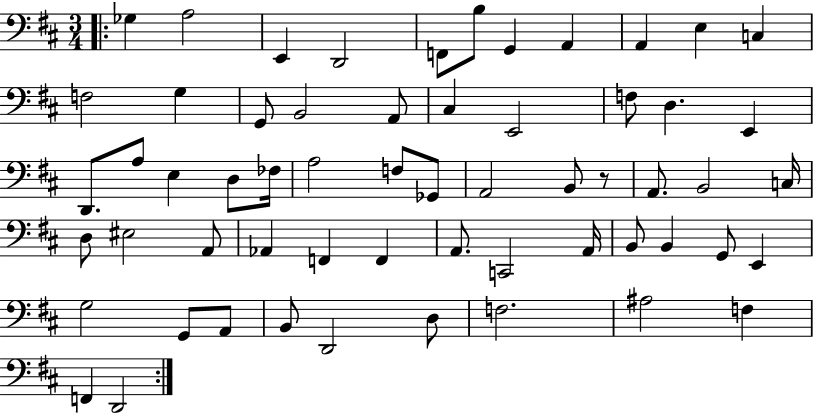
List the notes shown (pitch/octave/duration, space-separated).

Gb3/q A3/h E2/q D2/h F2/e B3/e G2/q A2/q A2/q E3/q C3/q F3/h G3/q G2/e B2/h A2/e C#3/q E2/h F3/e D3/q. E2/q D2/e. A3/e E3/q D3/e Fb3/s A3/h F3/e Gb2/e A2/h B2/e R/e A2/e. B2/h C3/s D3/e E#3/h A2/e Ab2/q F2/q F2/q A2/e. C2/h A2/s B2/e B2/q G2/e E2/q G3/h G2/e A2/e B2/e D2/h D3/e F3/h. A#3/h F3/q F2/q D2/h